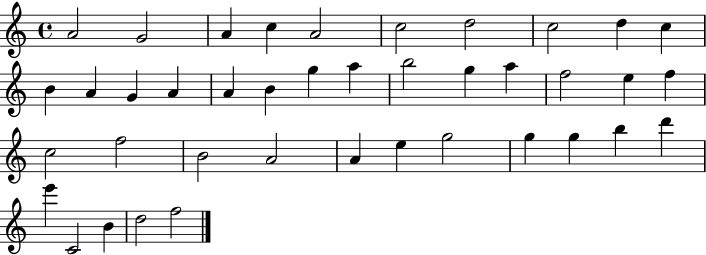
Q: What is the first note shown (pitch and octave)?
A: A4